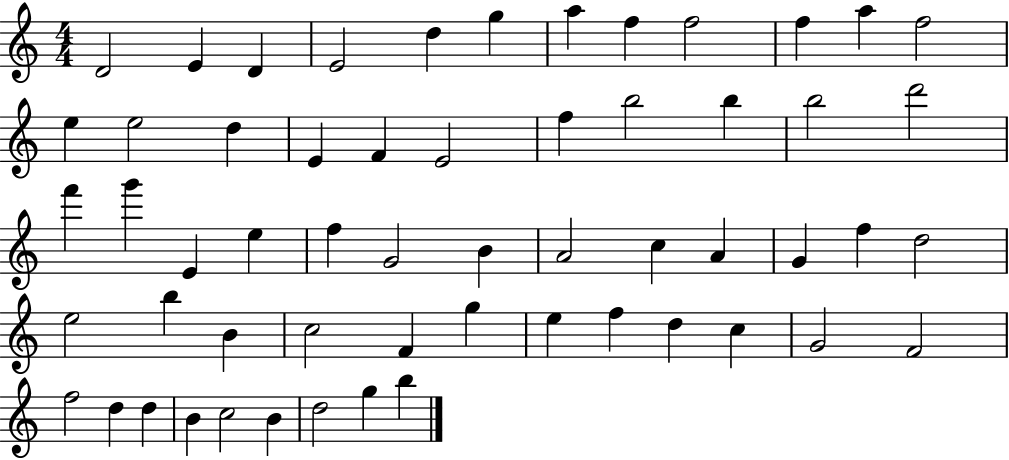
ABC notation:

X:1
T:
M:4/4
L:1/8
K:C
D4 E2 D2 | E4 d2 g2 | a2 f2 f4 | f2 a2 f4 |
e2 e4 d2 | E2 F2 E4 | f2 b4 b2 | b4 d'4 |
f'2 g'2 E2 e2 | f2 G4 B2 | A4 c2 A2 | G2 f2 d4 |
e4 b2 B2 | c4 F2 g2 | e2 f2 d2 c2 | G4 F4 |
f4 d2 d2 | B2 c4 B2 | d4 g2 b2 |]